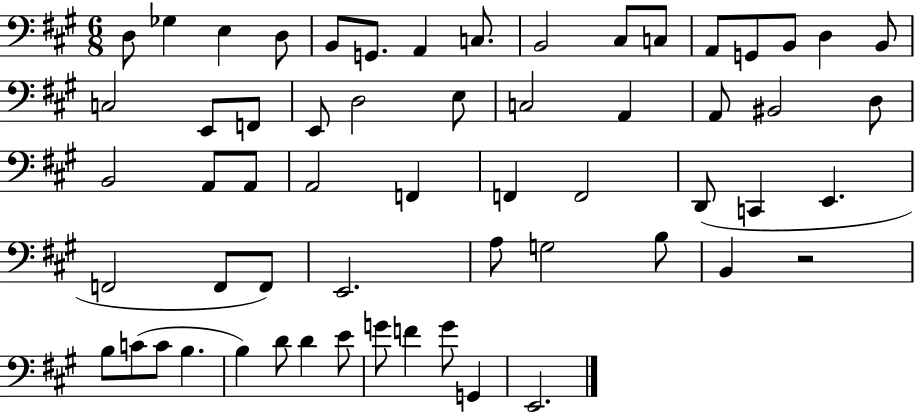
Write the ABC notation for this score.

X:1
T:
M:6/8
L:1/8
K:A clef=bass
D, _G,2 E,2 D, | B,, =G,,3/2 A,,2 =C,3/2 | B,,4 C, =C, | A,, =G,, B,, D,2 B,, |
=C,4 E,, =F,, | E,, D,4 E, | =C,4 A,,2 | A,, ^B,,4 D, |
B,,4 A,, A,, | A,,4 =F,,2 | =F,,2 =F,,4 | (D,, =C,,2 E,,3 |
=F,,4 =F,, =F,,) | E,,6 | A, =G,4 B, | B,,2 z4 |
B, (=C =C B,3 | B,2) D D2 E | =G =F2 =G =G,,2 | E,,6 |]